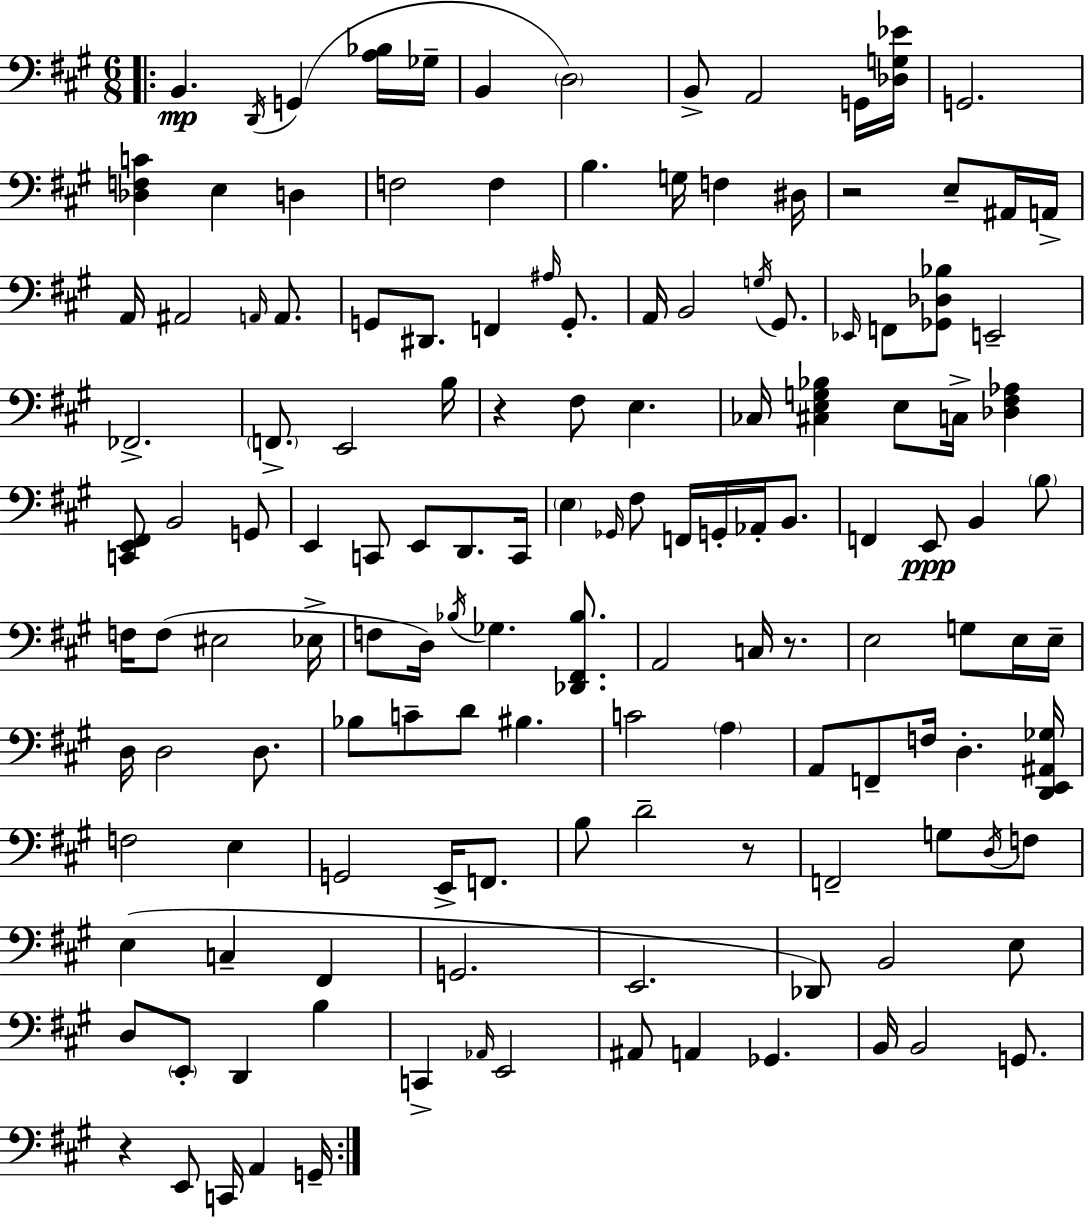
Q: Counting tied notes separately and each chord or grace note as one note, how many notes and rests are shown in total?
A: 141